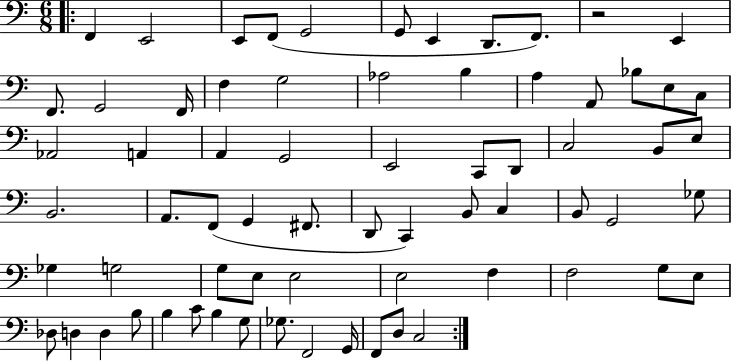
{
  \clef bass
  \numericTimeSignature
  \time 6/8
  \key c \major
  \repeat volta 2 { \bar ".|:" f,4 e,2 | e,8 f,8( g,2 | g,8 e,4 d,8. f,8.) | r2 e,4 | \break f,8. g,2 f,16 | f4 g2 | aes2 b4 | a4 a,8 bes8 e8 c8 | \break aes,2 a,4 | a,4 g,2 | e,2 c,8 d,8 | c2 b,8 e8 | \break b,2. | a,8. f,8( g,4 fis,8. | d,8 c,4) b,8 c4 | b,8 g,2 ges8 | \break ges4 g2 | g8 e8 e2 | e2 f4 | f2 g8 e8 | \break des8 d4 d4 b8 | b4 c'8 b4 g8 | ges8. f,2 g,16 | f,8 d8 c2 | \break }
}